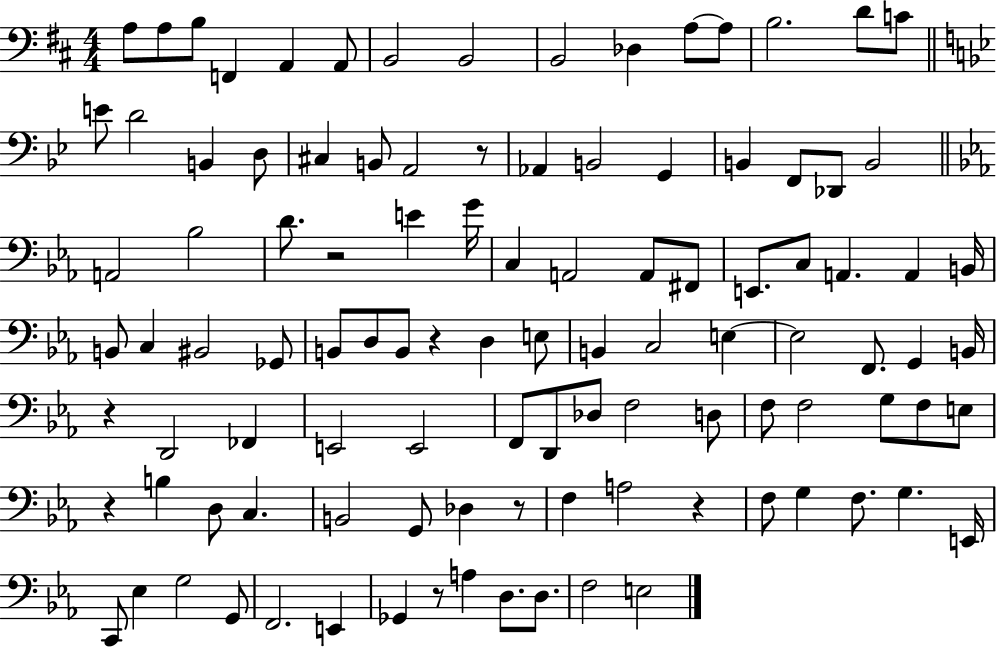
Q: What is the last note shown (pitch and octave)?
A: E3